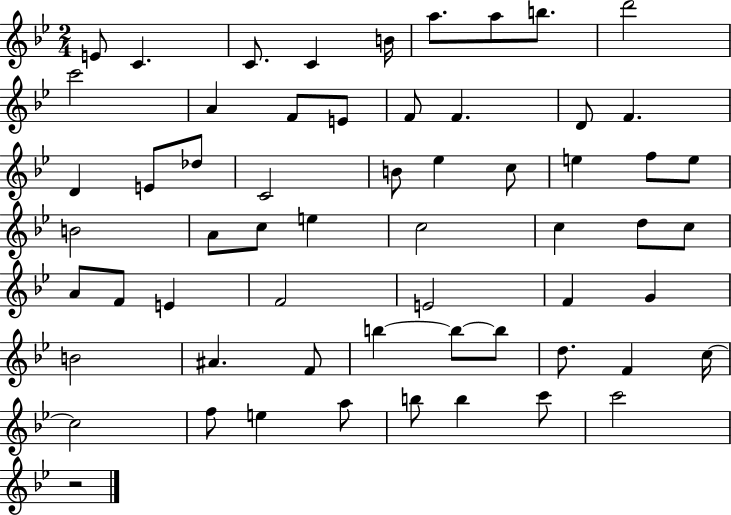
E4/e C4/q. C4/e. C4/q B4/s A5/e. A5/e B5/e. D6/h C6/h A4/q F4/e E4/e F4/e F4/q. D4/e F4/q. D4/q E4/e Db5/e C4/h B4/e Eb5/q C5/e E5/q F5/e E5/e B4/h A4/e C5/e E5/q C5/h C5/q D5/e C5/e A4/e F4/e E4/q F4/h E4/h F4/q G4/q B4/h A#4/q. F4/e B5/q B5/e B5/e D5/e. F4/q C5/s C5/h F5/e E5/q A5/e B5/e B5/q C6/e C6/h R/h